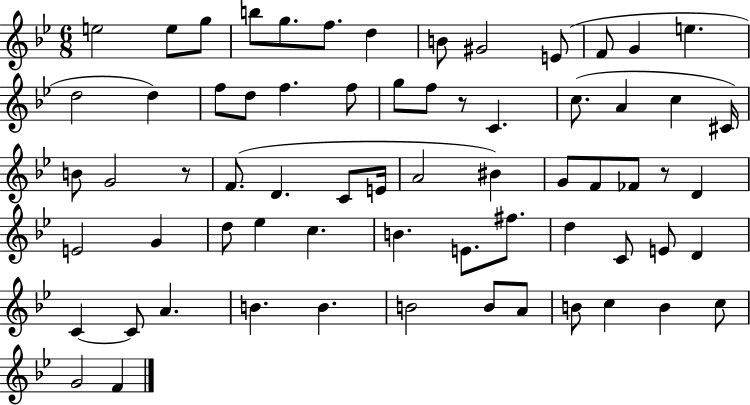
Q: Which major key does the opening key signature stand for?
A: Bb major